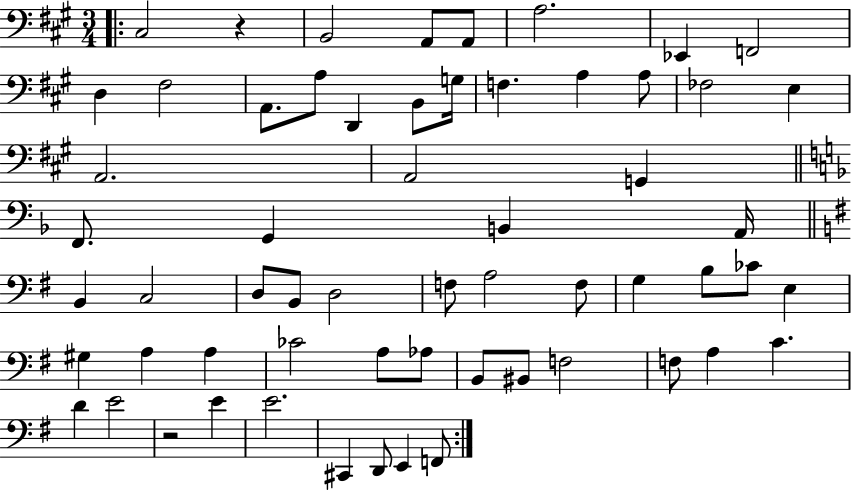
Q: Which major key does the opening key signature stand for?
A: A major